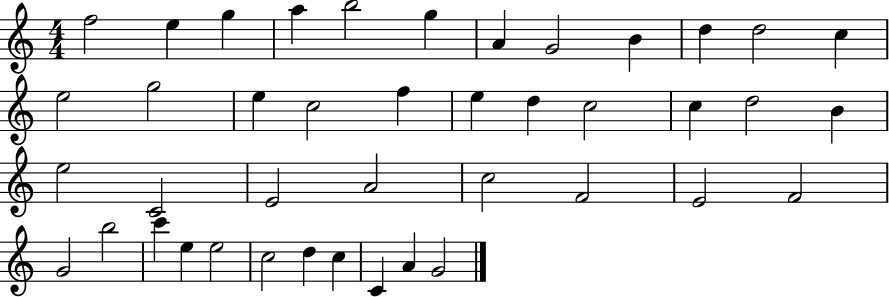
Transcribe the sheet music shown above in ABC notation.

X:1
T:
M:4/4
L:1/8
K:C
f4 e2 g2 | a2 b4 g2 | A2 G4 B2 | d2 d4 c2 |
e4 g4 | e2 c4 f2 | e2 d2 c4 | c2 d4 B2 |
e4 C4 | E4 A4 | c4 F4 | E4 F4 |
G4 b4 | c'2 e2 e4 | c4 d2 c2 | C2 A2 G4 |]